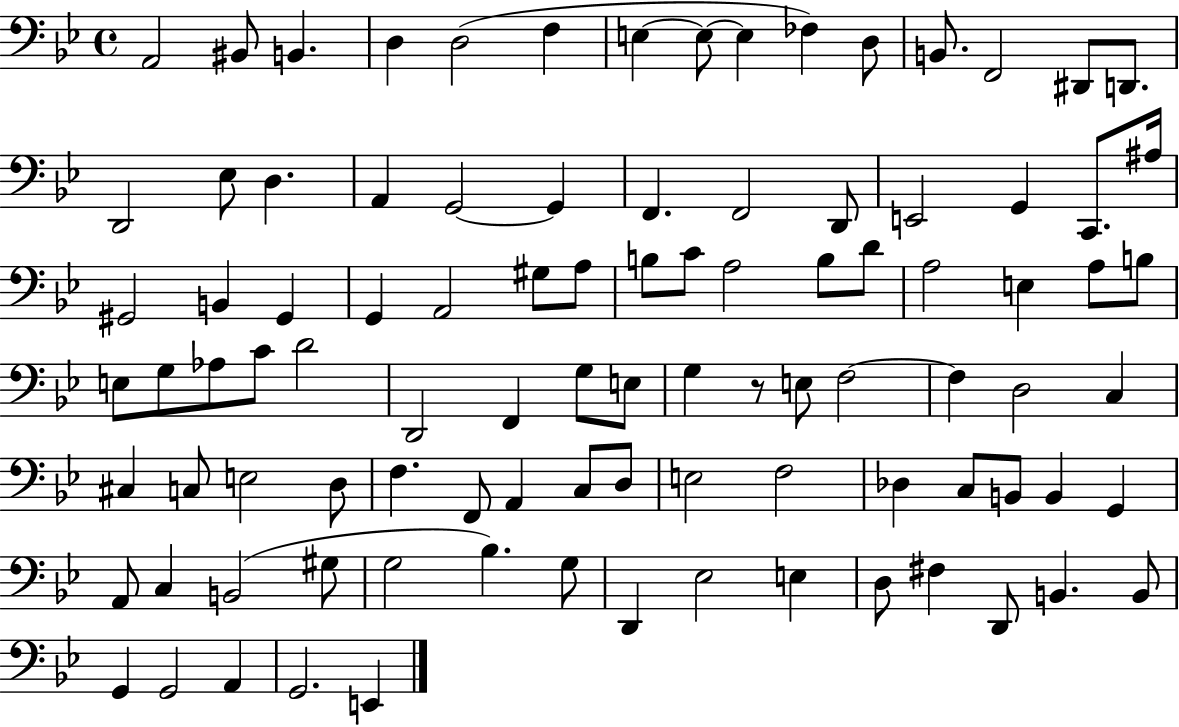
{
  \clef bass
  \time 4/4
  \defaultTimeSignature
  \key bes \major
  a,2 bis,8 b,4. | d4 d2( f4 | e4~ e8~ e4 fes4) d8 | b,8. f,2 dis,8 d,8. | \break d,2 ees8 d4. | a,4 g,2~ g,4 | f,4. f,2 d,8 | e,2 g,4 c,8. ais16 | \break gis,2 b,4 gis,4 | g,4 a,2 gis8 a8 | b8 c'8 a2 b8 d'8 | a2 e4 a8 b8 | \break e8 g8 aes8 c'8 d'2 | d,2 f,4 g8 e8 | g4 r8 e8 f2~ | f4 d2 c4 | \break cis4 c8 e2 d8 | f4. f,8 a,4 c8 d8 | e2 f2 | des4 c8 b,8 b,4 g,4 | \break a,8 c4 b,2( gis8 | g2 bes4.) g8 | d,4 ees2 e4 | d8 fis4 d,8 b,4. b,8 | \break g,4 g,2 a,4 | g,2. e,4 | \bar "|."
}